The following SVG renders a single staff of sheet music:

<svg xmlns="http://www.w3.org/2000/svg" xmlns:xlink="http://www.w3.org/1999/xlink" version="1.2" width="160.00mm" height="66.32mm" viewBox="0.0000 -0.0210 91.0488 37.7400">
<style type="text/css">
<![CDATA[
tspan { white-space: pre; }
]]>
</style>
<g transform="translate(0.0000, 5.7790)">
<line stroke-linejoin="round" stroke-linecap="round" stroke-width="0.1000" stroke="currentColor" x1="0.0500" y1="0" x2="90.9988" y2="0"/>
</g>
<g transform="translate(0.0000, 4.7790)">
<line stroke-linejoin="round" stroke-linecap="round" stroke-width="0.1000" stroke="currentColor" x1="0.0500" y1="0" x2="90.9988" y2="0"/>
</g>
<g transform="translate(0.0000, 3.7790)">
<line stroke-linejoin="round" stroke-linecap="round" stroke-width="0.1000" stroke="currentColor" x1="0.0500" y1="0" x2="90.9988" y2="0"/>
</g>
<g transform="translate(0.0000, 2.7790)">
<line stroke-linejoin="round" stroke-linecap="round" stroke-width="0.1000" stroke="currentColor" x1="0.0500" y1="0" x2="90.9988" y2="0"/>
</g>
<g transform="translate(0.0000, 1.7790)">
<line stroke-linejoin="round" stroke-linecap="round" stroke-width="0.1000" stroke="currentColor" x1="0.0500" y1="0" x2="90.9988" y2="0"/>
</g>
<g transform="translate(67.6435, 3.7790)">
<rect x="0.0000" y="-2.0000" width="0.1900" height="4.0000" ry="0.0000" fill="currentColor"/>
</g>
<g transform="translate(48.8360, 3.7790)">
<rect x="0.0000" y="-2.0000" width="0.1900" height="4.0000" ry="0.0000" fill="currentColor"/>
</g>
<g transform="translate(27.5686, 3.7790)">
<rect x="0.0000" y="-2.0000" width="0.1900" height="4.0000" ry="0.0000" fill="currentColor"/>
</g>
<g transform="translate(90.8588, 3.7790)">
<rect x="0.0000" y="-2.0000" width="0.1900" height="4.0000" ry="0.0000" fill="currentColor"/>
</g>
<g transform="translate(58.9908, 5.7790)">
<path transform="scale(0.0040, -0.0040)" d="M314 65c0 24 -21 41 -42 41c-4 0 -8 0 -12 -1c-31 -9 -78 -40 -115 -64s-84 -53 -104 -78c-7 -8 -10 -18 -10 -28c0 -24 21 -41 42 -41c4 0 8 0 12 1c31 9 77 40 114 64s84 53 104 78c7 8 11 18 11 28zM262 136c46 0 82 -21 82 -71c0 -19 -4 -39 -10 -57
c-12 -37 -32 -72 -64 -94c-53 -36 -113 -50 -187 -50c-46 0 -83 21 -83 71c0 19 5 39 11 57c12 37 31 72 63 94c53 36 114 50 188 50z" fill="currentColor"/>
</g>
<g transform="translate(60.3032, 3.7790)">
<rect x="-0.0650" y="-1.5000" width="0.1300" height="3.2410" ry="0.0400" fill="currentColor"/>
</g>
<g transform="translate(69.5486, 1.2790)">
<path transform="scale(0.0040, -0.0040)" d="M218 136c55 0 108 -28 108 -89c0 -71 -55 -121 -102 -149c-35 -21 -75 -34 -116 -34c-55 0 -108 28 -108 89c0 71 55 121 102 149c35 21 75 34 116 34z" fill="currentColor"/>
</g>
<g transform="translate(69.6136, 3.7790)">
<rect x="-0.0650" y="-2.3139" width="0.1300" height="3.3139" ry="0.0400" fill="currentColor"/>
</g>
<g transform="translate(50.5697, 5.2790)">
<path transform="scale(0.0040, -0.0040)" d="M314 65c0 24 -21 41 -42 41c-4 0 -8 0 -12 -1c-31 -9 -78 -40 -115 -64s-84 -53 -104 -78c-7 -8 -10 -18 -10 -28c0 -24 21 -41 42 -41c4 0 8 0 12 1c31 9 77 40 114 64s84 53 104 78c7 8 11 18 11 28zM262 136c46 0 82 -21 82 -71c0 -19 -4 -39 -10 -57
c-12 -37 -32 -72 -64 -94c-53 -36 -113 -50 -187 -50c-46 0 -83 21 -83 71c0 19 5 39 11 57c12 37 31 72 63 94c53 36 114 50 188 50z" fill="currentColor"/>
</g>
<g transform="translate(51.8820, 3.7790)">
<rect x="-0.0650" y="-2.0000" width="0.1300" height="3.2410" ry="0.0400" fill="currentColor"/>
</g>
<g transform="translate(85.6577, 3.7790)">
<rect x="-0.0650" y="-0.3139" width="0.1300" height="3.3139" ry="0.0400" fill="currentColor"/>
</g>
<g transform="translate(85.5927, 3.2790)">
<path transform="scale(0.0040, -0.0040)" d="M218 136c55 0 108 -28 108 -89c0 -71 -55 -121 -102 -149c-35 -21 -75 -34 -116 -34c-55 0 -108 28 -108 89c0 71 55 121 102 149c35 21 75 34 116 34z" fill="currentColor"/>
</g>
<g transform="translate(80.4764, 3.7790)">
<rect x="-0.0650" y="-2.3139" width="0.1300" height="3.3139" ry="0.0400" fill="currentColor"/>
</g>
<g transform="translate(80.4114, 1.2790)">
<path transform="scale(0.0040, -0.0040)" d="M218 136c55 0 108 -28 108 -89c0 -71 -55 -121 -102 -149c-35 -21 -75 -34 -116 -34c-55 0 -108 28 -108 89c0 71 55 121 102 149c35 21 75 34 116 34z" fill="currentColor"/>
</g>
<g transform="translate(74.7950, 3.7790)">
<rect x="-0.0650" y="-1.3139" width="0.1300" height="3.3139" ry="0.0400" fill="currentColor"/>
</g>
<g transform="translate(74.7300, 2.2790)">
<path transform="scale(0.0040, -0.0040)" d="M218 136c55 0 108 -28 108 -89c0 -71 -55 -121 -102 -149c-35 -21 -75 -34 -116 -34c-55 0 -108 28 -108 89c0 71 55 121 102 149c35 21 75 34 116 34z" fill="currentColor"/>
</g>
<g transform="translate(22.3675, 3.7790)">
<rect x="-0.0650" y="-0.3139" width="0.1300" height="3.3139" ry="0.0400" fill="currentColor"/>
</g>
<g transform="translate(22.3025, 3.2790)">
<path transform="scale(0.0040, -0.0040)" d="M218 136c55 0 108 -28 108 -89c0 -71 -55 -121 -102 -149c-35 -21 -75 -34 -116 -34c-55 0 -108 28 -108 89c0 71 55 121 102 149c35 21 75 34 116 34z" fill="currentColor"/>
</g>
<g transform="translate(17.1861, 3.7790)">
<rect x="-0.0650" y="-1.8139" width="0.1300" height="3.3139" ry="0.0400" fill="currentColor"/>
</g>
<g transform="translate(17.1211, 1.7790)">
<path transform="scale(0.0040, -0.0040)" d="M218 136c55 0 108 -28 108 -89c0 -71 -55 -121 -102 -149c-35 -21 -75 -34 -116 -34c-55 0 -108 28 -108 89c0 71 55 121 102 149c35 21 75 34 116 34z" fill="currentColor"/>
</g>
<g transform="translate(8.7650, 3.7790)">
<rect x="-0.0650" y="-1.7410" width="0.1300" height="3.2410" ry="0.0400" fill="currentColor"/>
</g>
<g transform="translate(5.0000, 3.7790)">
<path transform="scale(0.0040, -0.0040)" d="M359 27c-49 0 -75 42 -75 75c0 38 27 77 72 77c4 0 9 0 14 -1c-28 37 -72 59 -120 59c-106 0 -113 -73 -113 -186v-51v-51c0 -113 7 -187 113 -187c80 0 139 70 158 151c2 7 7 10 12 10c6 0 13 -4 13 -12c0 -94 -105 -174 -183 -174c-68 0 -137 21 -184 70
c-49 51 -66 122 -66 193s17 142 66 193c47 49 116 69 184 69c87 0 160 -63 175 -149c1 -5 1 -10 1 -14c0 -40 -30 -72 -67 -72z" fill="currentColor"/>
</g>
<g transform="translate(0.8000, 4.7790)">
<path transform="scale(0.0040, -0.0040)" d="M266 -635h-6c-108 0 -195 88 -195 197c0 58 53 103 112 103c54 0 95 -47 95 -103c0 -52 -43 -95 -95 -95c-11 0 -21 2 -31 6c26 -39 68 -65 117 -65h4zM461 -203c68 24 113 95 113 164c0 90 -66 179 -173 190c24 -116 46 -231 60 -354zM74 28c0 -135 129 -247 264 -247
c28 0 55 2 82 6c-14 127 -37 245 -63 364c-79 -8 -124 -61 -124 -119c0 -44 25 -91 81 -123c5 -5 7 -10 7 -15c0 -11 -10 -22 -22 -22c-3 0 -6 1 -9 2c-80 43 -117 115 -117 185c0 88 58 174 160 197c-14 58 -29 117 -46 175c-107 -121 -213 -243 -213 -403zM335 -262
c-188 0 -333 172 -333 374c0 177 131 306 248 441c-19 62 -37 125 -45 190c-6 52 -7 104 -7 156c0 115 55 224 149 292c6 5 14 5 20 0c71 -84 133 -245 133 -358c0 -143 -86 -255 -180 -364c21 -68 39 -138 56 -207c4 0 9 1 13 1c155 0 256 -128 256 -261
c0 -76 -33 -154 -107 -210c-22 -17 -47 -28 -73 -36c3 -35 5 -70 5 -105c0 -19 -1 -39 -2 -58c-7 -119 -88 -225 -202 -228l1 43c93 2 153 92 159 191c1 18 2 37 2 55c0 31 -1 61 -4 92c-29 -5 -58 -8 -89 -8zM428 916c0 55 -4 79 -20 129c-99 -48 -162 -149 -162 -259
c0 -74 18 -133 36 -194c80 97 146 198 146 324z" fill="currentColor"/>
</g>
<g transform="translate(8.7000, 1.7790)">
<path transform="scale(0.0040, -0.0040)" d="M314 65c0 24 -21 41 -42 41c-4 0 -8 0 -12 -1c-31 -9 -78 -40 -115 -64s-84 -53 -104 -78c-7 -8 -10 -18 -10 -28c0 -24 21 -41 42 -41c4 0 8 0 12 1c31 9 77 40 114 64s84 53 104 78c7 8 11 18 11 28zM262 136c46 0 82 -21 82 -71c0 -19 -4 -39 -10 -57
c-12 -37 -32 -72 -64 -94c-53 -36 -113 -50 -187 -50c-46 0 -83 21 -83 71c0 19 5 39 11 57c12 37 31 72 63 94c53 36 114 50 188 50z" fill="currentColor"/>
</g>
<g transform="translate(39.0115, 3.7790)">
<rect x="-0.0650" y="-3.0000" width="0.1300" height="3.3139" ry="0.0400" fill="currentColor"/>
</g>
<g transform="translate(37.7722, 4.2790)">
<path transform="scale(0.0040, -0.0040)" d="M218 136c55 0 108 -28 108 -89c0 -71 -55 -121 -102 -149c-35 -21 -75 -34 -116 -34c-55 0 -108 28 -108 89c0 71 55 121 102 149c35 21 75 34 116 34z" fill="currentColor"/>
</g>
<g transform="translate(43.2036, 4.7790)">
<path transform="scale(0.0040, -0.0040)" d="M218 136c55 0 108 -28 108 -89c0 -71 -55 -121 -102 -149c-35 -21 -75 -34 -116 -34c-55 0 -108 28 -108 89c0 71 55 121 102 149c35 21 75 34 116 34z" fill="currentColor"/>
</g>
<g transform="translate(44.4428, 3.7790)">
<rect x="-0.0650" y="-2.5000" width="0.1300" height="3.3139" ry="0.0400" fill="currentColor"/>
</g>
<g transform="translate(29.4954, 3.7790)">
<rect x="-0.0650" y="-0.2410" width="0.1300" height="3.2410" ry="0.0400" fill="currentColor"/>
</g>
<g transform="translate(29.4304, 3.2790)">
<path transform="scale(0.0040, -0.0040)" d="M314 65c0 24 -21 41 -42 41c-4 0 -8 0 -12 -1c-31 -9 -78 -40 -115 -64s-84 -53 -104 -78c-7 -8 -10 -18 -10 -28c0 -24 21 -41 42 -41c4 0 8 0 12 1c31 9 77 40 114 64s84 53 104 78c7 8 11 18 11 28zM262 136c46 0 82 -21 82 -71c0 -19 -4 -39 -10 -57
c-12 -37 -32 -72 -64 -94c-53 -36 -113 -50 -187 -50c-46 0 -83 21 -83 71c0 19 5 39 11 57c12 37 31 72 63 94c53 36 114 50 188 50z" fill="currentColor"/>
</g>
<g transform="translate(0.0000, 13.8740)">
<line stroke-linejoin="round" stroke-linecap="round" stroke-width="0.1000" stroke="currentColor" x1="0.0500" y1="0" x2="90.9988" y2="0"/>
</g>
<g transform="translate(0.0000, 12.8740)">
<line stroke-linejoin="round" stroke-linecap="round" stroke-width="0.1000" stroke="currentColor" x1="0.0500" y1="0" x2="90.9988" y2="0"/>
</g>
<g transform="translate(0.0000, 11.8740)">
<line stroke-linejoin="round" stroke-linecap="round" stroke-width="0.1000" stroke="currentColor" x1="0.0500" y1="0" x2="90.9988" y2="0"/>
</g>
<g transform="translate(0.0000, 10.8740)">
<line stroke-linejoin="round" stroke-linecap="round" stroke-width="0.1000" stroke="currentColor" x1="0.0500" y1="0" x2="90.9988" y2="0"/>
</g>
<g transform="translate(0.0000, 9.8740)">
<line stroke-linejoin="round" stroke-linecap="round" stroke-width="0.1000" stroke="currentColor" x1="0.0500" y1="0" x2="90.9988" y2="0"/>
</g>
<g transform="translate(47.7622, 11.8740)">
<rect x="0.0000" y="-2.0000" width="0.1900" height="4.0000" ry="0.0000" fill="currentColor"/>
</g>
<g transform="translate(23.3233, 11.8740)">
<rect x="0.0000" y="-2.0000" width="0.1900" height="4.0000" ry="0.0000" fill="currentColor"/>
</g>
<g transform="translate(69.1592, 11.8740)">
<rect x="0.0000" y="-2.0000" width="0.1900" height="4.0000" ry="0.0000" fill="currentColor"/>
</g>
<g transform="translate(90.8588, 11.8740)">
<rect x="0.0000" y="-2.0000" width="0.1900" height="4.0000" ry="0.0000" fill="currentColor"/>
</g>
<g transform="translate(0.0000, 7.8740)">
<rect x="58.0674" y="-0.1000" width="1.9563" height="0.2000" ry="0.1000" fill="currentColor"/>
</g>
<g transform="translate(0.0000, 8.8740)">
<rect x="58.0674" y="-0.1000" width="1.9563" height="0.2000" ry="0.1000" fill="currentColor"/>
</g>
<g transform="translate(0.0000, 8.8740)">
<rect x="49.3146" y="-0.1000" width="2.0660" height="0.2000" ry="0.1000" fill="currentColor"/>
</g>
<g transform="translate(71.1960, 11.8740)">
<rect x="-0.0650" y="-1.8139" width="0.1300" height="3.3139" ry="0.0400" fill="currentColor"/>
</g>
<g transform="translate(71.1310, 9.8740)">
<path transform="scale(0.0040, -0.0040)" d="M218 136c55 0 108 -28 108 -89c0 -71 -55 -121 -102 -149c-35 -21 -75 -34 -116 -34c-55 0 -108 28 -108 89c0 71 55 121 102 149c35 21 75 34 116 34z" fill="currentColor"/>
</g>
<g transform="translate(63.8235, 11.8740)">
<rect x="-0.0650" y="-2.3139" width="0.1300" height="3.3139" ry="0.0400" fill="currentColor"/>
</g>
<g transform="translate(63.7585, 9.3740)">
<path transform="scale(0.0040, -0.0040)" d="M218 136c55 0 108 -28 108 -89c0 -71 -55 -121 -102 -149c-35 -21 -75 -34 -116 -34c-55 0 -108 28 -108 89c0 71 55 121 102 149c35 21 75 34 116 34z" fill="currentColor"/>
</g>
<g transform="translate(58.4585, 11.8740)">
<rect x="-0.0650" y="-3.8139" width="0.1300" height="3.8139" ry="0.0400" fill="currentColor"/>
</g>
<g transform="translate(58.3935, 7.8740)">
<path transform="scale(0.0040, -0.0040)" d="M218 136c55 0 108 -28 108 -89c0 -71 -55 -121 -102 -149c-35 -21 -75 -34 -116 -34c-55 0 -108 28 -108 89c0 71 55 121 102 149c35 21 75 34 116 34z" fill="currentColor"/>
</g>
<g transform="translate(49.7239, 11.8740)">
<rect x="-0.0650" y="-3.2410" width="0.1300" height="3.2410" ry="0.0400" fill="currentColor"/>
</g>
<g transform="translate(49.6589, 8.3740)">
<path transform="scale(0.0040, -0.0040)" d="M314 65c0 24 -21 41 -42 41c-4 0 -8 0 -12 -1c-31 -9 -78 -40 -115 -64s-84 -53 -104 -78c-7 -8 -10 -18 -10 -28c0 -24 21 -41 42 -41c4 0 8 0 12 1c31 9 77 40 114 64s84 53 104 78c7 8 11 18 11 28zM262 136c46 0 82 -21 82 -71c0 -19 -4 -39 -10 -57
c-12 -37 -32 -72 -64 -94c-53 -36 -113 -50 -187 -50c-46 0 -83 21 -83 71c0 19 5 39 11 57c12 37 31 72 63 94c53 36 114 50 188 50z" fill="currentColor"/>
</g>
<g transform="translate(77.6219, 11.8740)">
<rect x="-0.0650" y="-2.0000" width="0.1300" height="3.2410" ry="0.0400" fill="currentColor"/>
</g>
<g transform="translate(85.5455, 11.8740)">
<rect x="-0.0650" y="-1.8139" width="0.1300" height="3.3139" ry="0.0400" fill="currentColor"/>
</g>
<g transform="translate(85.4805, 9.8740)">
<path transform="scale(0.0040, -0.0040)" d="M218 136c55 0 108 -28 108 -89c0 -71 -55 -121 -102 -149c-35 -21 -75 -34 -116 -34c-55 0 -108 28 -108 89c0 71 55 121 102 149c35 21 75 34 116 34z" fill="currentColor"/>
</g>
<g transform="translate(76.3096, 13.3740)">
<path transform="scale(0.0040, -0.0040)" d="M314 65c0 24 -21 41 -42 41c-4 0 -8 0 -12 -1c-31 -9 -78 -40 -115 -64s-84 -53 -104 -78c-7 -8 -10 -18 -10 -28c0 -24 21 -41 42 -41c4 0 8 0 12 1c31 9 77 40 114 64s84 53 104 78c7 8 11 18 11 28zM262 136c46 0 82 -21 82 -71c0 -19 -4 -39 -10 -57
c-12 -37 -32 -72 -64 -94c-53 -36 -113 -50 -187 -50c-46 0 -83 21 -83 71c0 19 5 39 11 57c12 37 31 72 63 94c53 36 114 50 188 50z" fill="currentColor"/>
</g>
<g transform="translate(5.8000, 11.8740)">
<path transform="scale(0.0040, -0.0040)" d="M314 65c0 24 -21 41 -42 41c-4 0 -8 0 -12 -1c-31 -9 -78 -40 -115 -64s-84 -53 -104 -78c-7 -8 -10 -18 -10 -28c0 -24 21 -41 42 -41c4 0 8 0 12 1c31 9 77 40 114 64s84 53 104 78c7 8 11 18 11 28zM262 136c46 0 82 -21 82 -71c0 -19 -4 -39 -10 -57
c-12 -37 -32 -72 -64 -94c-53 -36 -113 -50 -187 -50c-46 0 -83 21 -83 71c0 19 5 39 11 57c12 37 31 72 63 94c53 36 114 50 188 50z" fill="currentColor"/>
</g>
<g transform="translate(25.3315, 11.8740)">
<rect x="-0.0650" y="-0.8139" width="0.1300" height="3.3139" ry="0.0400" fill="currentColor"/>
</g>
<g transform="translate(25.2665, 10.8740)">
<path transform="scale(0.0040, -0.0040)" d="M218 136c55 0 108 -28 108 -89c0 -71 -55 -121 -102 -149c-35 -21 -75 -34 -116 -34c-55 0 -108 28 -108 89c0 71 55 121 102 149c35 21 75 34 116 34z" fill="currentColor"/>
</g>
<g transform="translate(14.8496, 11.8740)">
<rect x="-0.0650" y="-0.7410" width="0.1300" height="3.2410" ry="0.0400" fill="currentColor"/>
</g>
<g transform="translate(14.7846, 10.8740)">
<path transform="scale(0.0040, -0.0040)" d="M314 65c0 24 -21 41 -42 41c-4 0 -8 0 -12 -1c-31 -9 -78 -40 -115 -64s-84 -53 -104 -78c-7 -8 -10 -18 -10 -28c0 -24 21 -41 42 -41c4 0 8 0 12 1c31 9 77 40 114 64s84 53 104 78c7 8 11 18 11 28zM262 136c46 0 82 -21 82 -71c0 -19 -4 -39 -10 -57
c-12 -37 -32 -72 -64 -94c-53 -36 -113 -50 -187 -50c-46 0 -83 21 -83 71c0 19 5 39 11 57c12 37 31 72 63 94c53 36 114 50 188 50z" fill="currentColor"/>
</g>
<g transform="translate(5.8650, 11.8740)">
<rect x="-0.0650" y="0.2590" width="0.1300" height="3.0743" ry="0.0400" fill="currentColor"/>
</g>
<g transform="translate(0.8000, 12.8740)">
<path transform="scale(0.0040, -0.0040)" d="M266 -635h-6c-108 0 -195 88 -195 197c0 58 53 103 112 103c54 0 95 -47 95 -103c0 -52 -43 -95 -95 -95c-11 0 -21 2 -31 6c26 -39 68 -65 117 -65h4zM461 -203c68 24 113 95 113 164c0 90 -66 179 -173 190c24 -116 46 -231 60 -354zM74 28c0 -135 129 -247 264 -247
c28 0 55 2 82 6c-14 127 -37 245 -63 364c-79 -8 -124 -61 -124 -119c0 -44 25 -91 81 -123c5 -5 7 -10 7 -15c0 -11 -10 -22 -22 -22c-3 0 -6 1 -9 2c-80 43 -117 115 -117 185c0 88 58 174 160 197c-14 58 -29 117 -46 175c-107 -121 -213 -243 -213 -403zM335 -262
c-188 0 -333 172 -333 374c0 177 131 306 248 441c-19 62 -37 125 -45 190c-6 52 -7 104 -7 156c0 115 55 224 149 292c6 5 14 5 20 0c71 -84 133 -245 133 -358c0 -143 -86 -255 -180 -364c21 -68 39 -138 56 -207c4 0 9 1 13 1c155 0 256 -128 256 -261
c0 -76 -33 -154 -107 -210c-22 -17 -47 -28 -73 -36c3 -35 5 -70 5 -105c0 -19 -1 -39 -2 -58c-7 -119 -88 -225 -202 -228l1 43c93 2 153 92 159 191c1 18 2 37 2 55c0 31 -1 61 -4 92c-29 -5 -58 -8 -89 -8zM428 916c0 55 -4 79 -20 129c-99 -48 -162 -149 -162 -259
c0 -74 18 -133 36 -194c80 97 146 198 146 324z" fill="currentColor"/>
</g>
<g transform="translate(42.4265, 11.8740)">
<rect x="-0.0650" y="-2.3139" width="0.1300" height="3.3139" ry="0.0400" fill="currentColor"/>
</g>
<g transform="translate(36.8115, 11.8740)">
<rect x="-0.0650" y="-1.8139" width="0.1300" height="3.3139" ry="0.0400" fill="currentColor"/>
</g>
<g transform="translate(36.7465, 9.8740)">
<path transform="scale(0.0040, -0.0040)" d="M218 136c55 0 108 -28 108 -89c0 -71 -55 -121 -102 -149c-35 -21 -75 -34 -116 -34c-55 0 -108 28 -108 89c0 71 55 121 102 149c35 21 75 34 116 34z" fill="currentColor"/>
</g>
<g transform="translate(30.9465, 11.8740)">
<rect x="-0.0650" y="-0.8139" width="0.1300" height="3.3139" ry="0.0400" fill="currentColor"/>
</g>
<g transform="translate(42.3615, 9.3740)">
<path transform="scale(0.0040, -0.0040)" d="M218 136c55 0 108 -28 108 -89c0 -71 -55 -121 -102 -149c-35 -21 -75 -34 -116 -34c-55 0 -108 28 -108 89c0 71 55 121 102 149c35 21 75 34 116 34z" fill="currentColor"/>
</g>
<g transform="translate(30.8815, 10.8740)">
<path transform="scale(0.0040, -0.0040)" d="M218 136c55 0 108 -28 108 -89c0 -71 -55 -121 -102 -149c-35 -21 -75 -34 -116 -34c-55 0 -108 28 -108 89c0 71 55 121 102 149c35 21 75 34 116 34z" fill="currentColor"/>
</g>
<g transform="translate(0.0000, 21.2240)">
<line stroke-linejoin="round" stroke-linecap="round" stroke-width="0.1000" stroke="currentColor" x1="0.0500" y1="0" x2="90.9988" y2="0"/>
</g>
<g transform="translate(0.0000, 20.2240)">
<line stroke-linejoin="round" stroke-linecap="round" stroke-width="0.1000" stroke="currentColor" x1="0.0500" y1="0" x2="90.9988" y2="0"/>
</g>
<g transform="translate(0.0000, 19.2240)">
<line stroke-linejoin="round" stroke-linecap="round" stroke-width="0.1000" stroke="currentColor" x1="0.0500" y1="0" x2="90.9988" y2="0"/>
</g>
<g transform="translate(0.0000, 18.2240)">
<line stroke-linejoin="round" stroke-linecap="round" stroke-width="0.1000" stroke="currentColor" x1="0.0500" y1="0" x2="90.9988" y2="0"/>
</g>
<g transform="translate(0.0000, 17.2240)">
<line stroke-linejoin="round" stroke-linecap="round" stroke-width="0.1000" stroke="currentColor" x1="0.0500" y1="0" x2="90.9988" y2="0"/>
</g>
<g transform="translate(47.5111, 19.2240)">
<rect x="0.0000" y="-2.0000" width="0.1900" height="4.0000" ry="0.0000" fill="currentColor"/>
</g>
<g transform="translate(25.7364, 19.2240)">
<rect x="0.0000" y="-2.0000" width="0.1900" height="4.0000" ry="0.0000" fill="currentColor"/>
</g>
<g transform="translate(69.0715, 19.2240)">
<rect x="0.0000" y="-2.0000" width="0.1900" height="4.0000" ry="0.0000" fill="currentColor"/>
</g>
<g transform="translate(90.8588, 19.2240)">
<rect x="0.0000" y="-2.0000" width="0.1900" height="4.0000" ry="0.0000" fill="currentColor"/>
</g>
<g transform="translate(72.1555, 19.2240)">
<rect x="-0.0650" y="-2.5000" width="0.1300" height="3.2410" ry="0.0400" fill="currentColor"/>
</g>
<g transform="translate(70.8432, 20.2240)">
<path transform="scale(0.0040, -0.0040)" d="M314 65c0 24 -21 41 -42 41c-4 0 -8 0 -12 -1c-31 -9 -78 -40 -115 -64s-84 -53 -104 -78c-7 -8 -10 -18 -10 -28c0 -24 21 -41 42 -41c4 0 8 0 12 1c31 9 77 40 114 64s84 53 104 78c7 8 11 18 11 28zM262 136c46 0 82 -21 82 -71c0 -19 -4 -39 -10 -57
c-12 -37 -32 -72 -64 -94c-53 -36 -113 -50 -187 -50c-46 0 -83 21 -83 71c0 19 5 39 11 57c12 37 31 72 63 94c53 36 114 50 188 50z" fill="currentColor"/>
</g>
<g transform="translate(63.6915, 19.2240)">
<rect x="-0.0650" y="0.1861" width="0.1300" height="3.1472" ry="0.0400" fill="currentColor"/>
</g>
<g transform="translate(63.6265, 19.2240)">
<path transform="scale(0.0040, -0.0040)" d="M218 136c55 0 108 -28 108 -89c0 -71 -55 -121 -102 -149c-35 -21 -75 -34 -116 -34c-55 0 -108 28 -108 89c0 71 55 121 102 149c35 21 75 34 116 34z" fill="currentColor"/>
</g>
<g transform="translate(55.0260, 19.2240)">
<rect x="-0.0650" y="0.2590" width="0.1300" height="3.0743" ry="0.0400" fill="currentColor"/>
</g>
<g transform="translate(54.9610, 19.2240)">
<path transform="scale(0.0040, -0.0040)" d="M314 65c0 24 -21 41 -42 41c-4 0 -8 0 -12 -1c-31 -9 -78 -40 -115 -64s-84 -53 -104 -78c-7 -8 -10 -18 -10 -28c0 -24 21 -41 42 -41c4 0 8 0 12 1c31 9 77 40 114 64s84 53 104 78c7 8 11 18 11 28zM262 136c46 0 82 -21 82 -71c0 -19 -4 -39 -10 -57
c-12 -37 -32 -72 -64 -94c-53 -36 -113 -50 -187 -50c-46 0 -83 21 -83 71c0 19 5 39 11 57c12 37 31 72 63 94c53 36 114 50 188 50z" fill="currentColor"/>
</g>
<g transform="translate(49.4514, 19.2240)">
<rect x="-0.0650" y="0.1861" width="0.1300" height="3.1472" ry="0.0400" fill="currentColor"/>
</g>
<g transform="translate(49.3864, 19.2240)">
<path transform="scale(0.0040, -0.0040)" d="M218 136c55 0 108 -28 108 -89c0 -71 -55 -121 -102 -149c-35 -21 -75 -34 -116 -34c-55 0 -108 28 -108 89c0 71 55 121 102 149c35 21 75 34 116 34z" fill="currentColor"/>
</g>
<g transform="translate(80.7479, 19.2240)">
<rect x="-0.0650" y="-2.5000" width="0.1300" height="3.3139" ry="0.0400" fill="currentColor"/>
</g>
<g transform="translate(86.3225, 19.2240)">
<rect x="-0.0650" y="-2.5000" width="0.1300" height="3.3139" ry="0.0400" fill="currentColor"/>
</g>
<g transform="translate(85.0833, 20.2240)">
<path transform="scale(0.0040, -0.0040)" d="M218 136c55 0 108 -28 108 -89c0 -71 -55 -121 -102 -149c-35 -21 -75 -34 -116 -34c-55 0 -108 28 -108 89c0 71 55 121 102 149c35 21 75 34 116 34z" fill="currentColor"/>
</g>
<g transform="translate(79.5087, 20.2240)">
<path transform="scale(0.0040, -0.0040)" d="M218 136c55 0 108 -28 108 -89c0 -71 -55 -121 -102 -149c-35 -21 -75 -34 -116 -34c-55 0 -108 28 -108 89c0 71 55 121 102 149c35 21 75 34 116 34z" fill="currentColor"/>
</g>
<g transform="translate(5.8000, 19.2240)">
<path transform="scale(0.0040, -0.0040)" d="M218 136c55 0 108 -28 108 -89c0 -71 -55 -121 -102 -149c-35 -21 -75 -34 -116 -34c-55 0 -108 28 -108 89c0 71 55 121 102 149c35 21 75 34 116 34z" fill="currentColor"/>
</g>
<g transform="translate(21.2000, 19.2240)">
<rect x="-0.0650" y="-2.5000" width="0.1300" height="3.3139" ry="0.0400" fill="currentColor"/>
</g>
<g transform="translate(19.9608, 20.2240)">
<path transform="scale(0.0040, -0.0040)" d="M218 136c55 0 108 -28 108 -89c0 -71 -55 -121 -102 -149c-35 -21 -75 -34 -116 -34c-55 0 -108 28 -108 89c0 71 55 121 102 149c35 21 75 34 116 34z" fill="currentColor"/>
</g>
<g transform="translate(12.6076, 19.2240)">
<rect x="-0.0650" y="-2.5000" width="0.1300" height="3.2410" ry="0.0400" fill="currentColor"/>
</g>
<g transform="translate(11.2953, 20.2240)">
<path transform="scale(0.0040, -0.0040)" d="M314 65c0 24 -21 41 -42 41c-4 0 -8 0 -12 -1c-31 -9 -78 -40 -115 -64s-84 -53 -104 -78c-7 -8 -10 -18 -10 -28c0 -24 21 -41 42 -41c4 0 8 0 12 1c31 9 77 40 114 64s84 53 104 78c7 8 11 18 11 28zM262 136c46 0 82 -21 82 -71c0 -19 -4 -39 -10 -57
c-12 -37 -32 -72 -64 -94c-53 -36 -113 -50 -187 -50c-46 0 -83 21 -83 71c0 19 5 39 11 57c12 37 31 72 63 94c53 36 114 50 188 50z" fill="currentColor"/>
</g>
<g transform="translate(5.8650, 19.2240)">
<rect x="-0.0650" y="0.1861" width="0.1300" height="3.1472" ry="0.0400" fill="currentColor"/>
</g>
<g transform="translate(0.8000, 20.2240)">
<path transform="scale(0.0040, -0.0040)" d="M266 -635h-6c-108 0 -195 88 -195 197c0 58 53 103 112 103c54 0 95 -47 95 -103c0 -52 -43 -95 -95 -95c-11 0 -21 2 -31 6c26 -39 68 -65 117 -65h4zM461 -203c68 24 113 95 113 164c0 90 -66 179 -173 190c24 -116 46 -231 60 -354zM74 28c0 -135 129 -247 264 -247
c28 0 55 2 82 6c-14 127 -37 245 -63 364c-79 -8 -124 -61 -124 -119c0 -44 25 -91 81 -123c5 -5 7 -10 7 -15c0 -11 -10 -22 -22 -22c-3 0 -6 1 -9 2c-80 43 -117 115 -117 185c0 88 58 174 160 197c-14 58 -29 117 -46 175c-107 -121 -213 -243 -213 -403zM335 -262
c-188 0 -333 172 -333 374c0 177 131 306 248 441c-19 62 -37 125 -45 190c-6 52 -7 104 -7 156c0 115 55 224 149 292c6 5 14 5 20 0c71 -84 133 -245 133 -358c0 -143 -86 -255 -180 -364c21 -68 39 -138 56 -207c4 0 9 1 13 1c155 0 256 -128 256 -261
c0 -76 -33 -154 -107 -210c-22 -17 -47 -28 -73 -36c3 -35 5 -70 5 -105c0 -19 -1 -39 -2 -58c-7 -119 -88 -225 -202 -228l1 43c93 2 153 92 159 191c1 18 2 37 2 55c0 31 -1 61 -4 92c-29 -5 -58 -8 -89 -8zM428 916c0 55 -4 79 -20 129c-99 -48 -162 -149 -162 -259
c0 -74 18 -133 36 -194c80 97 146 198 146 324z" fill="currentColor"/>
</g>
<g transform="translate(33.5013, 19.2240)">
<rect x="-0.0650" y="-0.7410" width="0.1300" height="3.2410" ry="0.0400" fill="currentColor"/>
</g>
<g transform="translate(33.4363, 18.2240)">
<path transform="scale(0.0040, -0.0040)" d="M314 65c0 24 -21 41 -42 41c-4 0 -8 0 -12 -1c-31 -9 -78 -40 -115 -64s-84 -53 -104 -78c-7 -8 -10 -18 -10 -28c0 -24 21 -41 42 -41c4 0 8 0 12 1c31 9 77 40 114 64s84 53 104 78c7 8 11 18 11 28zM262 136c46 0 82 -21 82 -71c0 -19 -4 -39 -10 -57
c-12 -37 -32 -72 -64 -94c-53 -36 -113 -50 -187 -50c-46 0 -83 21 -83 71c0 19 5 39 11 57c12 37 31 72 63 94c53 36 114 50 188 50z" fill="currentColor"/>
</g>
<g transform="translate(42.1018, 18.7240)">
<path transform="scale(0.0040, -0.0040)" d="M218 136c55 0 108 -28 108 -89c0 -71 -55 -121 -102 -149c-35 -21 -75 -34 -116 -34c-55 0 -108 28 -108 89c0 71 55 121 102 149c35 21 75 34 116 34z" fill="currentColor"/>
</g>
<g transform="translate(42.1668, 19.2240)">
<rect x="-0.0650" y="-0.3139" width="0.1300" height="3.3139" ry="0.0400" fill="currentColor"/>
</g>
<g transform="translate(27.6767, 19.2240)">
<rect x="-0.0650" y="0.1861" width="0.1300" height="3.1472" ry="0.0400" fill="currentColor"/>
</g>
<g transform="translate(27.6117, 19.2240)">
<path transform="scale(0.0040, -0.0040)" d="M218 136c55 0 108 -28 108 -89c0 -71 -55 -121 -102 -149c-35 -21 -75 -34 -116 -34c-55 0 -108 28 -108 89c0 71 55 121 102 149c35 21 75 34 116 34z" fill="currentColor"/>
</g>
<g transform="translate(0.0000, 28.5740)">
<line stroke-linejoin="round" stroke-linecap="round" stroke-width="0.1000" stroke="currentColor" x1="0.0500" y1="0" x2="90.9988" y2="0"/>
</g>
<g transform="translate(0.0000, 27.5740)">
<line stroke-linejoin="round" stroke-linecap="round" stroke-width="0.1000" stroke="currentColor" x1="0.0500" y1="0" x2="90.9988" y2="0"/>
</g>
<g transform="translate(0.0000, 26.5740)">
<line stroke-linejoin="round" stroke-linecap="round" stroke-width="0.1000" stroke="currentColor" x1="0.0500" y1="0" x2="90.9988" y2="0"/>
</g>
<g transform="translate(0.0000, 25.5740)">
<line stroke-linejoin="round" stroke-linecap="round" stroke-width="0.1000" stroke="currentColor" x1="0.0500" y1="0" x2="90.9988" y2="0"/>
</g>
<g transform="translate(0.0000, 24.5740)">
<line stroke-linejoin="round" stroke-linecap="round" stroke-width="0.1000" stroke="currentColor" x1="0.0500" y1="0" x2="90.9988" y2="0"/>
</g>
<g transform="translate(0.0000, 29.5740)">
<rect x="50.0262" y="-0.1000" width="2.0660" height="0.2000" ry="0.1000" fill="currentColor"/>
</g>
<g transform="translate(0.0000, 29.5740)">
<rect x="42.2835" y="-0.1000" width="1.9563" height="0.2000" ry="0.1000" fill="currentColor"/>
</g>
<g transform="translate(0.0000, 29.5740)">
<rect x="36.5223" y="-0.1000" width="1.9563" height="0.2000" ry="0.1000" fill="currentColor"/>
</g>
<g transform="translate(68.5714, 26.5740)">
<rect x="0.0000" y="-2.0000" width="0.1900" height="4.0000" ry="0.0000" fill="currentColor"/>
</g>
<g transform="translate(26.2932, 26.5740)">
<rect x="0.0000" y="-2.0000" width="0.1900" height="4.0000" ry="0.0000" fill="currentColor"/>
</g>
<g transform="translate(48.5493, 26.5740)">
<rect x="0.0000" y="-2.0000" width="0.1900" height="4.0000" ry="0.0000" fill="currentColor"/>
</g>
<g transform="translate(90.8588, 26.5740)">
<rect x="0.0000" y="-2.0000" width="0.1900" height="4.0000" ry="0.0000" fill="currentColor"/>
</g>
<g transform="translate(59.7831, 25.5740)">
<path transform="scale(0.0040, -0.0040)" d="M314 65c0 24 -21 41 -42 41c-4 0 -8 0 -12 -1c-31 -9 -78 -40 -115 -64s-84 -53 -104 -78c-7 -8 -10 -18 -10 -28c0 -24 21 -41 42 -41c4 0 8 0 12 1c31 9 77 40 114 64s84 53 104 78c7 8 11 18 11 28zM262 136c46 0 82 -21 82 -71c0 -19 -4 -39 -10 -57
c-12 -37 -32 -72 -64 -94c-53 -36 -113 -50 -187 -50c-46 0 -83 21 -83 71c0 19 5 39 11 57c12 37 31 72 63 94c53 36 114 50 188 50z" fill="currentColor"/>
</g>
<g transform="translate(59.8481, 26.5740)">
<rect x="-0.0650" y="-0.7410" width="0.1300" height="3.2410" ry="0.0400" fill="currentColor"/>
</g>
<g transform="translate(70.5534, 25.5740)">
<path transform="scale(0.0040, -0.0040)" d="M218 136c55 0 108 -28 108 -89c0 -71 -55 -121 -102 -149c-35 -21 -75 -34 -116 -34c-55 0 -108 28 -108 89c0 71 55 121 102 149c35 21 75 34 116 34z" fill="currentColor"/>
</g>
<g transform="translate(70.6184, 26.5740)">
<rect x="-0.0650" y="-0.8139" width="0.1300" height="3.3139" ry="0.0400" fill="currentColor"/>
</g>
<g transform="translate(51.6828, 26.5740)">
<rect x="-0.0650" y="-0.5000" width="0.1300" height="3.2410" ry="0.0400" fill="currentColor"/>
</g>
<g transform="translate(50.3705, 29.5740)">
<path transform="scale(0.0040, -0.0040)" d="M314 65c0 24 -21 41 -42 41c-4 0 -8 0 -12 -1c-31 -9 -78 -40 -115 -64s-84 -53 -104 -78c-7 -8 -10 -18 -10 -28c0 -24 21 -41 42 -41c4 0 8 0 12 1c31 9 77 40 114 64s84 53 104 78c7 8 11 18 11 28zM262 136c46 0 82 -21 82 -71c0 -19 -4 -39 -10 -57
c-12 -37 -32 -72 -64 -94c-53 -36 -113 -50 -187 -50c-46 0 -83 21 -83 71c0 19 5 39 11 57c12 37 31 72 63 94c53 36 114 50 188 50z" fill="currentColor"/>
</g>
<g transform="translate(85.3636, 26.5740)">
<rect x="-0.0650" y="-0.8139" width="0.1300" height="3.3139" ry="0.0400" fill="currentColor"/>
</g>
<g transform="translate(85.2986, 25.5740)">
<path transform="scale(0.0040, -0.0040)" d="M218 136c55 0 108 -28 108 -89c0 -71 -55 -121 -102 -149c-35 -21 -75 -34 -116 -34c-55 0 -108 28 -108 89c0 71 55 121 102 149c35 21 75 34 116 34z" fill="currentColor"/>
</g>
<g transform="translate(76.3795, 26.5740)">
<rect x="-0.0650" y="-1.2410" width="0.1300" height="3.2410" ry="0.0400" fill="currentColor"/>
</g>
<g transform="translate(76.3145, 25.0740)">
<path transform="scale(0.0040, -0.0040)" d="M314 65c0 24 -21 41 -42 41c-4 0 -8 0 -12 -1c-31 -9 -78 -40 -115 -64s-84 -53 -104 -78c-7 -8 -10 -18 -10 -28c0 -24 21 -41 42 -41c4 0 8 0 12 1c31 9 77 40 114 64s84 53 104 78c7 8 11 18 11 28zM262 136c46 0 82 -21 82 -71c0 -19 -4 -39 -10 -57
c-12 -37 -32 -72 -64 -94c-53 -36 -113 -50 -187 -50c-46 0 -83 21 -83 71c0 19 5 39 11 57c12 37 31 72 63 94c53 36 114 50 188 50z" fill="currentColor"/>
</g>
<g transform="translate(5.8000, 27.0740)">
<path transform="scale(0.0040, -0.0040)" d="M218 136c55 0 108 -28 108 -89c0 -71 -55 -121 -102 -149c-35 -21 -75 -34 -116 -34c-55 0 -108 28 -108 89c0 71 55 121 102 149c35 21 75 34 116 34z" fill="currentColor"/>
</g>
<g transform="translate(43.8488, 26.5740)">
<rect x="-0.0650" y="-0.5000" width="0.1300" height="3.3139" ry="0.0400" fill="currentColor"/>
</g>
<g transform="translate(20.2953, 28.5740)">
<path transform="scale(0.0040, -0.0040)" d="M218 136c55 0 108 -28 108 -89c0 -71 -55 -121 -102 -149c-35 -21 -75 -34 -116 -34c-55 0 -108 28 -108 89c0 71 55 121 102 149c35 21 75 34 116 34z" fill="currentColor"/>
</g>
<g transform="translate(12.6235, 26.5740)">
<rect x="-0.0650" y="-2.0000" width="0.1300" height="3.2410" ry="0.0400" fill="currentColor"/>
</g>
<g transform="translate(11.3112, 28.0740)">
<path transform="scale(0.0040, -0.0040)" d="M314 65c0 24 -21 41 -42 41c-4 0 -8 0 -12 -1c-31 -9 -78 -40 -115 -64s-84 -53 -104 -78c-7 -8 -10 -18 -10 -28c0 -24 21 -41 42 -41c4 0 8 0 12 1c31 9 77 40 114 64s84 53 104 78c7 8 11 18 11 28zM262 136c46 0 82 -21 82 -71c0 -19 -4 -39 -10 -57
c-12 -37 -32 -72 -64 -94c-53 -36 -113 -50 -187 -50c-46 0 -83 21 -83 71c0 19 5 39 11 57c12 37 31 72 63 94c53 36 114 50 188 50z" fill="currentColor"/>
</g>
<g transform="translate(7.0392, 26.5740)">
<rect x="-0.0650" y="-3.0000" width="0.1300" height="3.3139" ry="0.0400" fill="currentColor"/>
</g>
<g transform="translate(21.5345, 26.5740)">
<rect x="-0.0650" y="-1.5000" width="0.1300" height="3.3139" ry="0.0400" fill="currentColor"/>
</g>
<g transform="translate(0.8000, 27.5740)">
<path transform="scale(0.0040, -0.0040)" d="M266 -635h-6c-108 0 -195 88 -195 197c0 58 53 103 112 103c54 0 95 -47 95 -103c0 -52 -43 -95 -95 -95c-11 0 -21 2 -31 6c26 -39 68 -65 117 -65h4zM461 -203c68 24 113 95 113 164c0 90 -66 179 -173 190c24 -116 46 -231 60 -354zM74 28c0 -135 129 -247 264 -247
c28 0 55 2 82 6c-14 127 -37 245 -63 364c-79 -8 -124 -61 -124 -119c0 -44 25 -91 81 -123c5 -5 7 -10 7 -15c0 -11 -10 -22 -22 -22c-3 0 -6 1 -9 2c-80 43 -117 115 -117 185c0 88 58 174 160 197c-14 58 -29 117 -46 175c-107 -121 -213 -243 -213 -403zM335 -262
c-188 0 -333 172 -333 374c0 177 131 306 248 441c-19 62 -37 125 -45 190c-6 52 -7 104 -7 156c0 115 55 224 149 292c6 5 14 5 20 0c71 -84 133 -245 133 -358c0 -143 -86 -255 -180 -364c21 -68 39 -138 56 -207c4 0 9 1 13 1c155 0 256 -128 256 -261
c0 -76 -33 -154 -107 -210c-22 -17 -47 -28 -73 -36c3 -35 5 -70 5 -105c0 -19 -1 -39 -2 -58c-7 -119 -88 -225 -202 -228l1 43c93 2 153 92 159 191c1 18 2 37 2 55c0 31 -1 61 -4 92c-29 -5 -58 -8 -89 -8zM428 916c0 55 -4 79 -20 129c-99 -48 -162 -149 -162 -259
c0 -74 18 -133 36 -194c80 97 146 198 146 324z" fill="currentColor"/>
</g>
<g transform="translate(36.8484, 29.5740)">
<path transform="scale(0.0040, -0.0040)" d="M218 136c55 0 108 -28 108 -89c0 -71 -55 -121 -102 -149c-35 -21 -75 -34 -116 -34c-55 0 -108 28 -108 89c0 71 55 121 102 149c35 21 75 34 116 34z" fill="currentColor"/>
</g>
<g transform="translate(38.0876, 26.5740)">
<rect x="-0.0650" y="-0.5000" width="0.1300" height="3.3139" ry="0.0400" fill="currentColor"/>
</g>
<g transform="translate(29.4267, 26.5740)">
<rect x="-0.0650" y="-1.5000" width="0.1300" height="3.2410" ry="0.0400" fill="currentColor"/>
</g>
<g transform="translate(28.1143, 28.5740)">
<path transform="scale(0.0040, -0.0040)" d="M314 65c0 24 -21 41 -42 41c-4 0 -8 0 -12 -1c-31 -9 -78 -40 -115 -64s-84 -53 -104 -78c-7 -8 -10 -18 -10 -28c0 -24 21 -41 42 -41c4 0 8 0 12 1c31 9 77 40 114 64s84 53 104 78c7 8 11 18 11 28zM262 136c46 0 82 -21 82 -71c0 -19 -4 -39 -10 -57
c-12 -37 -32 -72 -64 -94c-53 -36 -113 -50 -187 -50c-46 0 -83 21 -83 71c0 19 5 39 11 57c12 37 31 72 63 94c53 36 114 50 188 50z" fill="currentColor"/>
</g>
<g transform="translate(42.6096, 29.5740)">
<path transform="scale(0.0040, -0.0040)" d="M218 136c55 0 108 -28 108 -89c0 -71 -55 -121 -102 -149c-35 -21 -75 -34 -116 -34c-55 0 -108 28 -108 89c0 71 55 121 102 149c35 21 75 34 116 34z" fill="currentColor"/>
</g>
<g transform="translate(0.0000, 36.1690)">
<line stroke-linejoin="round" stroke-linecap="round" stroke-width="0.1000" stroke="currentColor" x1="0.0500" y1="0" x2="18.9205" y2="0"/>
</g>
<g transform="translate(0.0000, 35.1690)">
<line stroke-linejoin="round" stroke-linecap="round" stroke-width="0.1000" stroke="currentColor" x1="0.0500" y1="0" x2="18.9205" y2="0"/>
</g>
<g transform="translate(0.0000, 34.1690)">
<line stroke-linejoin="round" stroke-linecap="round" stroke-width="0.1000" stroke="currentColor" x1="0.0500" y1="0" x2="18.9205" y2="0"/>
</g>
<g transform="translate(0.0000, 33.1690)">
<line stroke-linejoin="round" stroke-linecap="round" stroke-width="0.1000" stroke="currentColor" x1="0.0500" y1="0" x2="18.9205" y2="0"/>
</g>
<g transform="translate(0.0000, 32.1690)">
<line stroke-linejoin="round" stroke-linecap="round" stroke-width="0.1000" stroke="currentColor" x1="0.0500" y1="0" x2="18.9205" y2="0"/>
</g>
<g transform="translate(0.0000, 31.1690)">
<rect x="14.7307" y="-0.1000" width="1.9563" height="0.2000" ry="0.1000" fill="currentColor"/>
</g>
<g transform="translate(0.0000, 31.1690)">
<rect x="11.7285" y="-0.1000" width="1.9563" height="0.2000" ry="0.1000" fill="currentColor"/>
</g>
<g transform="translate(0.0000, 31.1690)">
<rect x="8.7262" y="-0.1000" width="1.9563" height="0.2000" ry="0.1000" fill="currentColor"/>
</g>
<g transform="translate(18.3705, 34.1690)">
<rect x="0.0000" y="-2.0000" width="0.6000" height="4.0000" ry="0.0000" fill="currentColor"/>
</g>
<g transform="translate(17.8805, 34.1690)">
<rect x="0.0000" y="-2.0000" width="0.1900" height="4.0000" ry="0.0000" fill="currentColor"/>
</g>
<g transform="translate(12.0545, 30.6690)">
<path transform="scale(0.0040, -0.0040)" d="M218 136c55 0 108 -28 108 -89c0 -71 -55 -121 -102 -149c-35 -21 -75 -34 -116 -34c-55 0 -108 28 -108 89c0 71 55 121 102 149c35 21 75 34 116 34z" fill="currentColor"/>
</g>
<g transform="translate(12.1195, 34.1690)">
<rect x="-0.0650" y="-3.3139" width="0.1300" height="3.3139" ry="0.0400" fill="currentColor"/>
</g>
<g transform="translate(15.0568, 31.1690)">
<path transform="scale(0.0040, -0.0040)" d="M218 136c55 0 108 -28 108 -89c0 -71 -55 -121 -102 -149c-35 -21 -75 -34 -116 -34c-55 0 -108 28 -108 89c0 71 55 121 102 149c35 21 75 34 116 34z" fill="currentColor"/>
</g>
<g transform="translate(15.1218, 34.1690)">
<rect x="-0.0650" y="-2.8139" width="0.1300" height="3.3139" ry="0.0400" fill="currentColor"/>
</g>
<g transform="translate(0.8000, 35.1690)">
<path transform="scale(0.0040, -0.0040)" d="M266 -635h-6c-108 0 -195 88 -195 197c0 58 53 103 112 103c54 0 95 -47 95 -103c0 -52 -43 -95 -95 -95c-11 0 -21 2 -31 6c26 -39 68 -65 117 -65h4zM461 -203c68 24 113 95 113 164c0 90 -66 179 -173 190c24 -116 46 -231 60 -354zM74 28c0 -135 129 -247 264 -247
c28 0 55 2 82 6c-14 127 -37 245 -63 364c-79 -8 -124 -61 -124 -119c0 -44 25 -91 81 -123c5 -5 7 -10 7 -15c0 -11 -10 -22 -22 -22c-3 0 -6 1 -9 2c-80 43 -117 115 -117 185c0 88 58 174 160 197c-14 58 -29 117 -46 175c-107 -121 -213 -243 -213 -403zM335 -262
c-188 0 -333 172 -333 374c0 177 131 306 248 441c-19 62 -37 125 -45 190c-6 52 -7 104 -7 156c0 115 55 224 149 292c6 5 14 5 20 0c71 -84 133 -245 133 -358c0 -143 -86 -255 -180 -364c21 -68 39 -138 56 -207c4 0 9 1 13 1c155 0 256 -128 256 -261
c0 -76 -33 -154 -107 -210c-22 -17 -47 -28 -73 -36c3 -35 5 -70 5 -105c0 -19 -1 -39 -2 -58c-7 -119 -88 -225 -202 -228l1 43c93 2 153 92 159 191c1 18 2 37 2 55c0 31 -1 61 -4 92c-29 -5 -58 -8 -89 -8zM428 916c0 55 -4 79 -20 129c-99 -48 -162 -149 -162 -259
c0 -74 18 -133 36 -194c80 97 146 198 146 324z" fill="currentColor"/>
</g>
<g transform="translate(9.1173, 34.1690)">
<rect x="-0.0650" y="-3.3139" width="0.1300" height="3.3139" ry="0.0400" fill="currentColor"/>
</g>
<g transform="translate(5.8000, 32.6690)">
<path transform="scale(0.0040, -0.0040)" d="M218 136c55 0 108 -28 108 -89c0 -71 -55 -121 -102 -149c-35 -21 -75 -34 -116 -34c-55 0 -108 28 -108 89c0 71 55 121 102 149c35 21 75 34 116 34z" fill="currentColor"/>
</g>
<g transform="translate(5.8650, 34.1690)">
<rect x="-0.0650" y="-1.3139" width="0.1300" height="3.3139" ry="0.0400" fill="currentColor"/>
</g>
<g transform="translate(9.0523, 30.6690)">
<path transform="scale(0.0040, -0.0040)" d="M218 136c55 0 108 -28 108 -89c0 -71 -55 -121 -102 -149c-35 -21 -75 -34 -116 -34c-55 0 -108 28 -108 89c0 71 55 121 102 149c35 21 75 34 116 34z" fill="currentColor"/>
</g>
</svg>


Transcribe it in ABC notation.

X:1
T:
M:C
L:1/8
K:C
f4 f2 c2 | c4 A2 G2 | F4 E4 | g2 e2 g2 c2 |
B4 d4 | d2 d2 f2 g2 | b4 c'2 g2 | f2 F4 f2 |
B2 G4 G2 | B2 d4 c2 | B2 B4 B2 | G4 G2 G2 |
A2 F4 E2 | E4 C2 C2 | C4 d4 | d2 e4 d2 |
e2 b2 b2 a2 |]